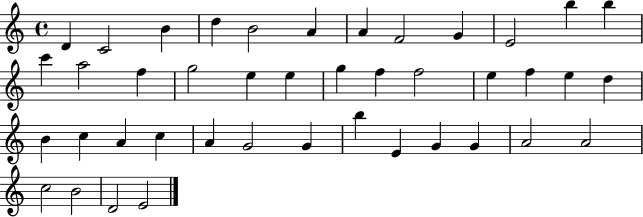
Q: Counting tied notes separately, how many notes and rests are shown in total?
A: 42